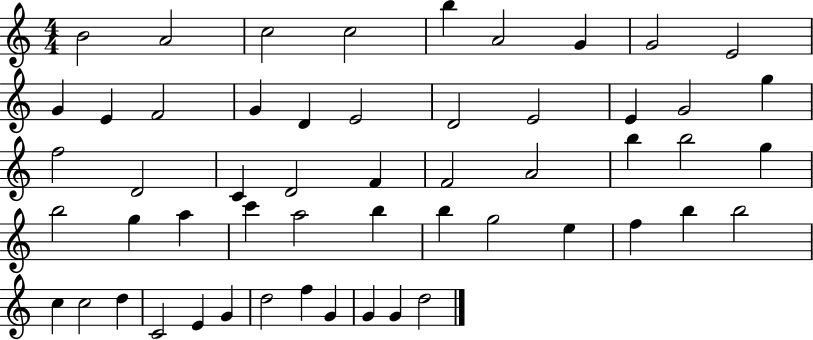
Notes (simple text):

B4/h A4/h C5/h C5/h B5/q A4/h G4/q G4/h E4/h G4/q E4/q F4/h G4/q D4/q E4/h D4/h E4/h E4/q G4/h G5/q F5/h D4/h C4/q D4/h F4/q F4/h A4/h B5/q B5/h G5/q B5/h G5/q A5/q C6/q A5/h B5/q B5/q G5/h E5/q F5/q B5/q B5/h C5/q C5/h D5/q C4/h E4/q G4/q D5/h F5/q G4/q G4/q G4/q D5/h